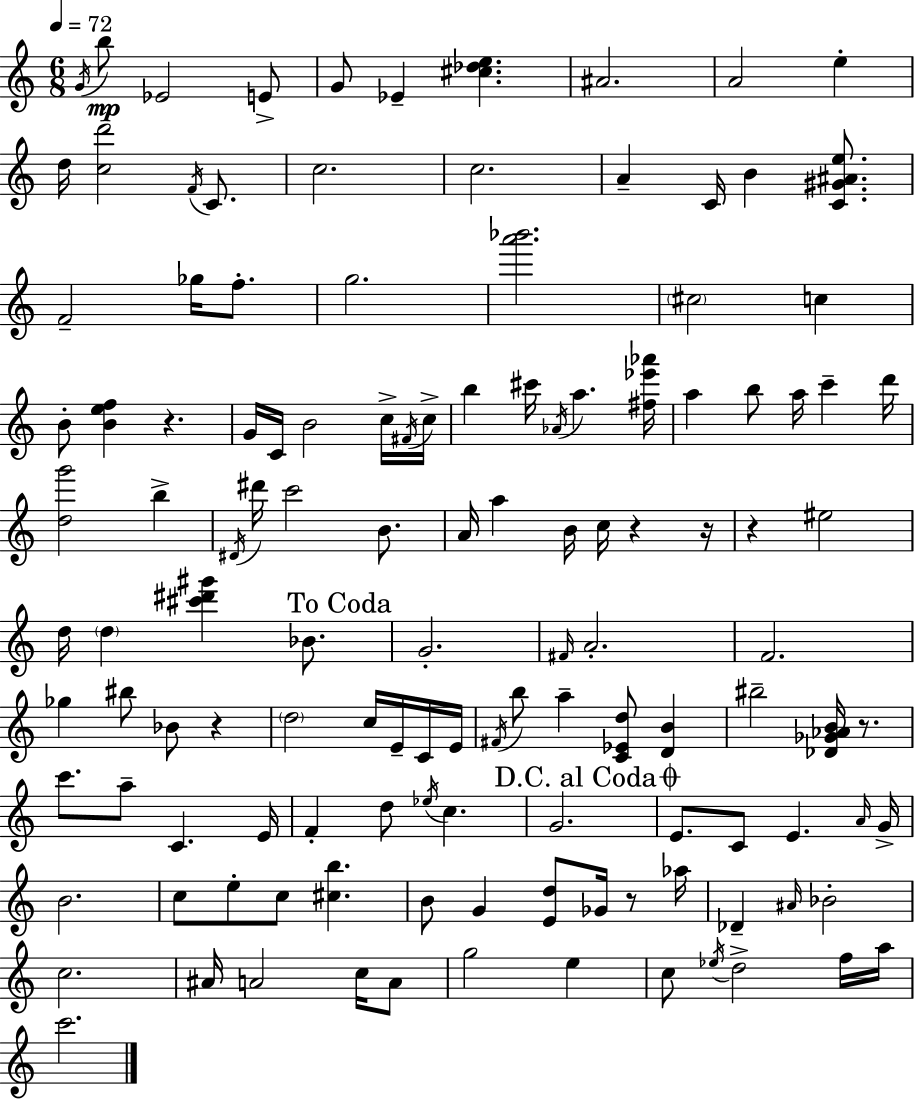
{
  \clef treble
  \numericTimeSignature
  \time 6/8
  \key a \minor
  \tempo 4 = 72
  \acciaccatura { g'16 }\mp b''8 ees'2 e'8-> | g'8 ees'4-- <cis'' des'' e''>4. | ais'2. | a'2 e''4-. | \break d''16 <c'' d'''>2 \acciaccatura { f'16 } c'8. | c''2. | c''2. | a'4-- c'16 b'4 <c' gis' ais' e''>8. | \break f'2-- ges''16 f''8.-. | g''2. | <a''' bes'''>2. | \parenthesize cis''2 c''4 | \break b'8-. <b' e'' f''>4 r4. | g'16 c'16 b'2 c''16-> \acciaccatura { fis'16 } c''16-> | b''4 cis'''16 \acciaccatura { aes'16 } a''4. <fis'' ees''' aes'''>16 | a''4 b''8 a''16 c'''4-- d'''16 | \break <d'' g'''>2 b''4-> | \acciaccatura { dis'16 } dis'''16 c'''2 b'8. | a'16 a''4 b'16 c''16 r4 r16 | r4 eis''2 | \break d''16 \parenthesize d''4 <cis''' dis''' gis'''>4 bes'8. | \once \override Score.RehearsalMark.break-visibility = #begin-of-line-invisible \once \override Score.RehearsalMark.self-alignment-X = #RIGHT \mark "To Coda" g'2.-. | \grace { fis'16 } a'2.-. | f'2. | \break ges''4 bis''8 bes'8 r4 | \parenthesize d''2 c''16 e'16-- c'16 e'16 | \acciaccatura { fis'16 } b''8 a''4-- <c' ees' d''>8 <d' b'>4 | bis''2-- <des' ges' aes' b'>16 r8. | \break c'''8. a''8-- c'4. e'16 | f'4-. d''8 \acciaccatura { ees''16 } c''4. | g'2. | \once \override Score.RehearsalMark.break-visibility = #begin-of-line-invisible \once \override Score.RehearsalMark.self-alignment-X = #RIGHT \mark "D.C. al Coda" <>^\markup { \musicglyph "scripts.coda" } e'8. c'8 e'4. \grace { a'16 } g'16-> | \break b'2. | c''8 e''8-. c''8 <cis'' b''>4. | b'8 g'4 <e' d''>8 ges'16 r8 aes''16 | des'4-- \grace { ais'16 } bes'2-. | \break c''2. | ais'16 a'2 c''16 a'8 | g''2 e''4 | c''8 \acciaccatura { ees''16 } d''2-> f''16 a''16 | \break c'''2. | \bar "|."
}